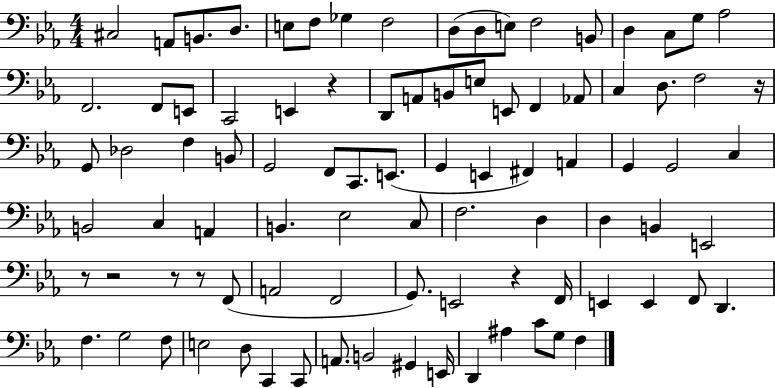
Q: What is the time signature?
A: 4/4